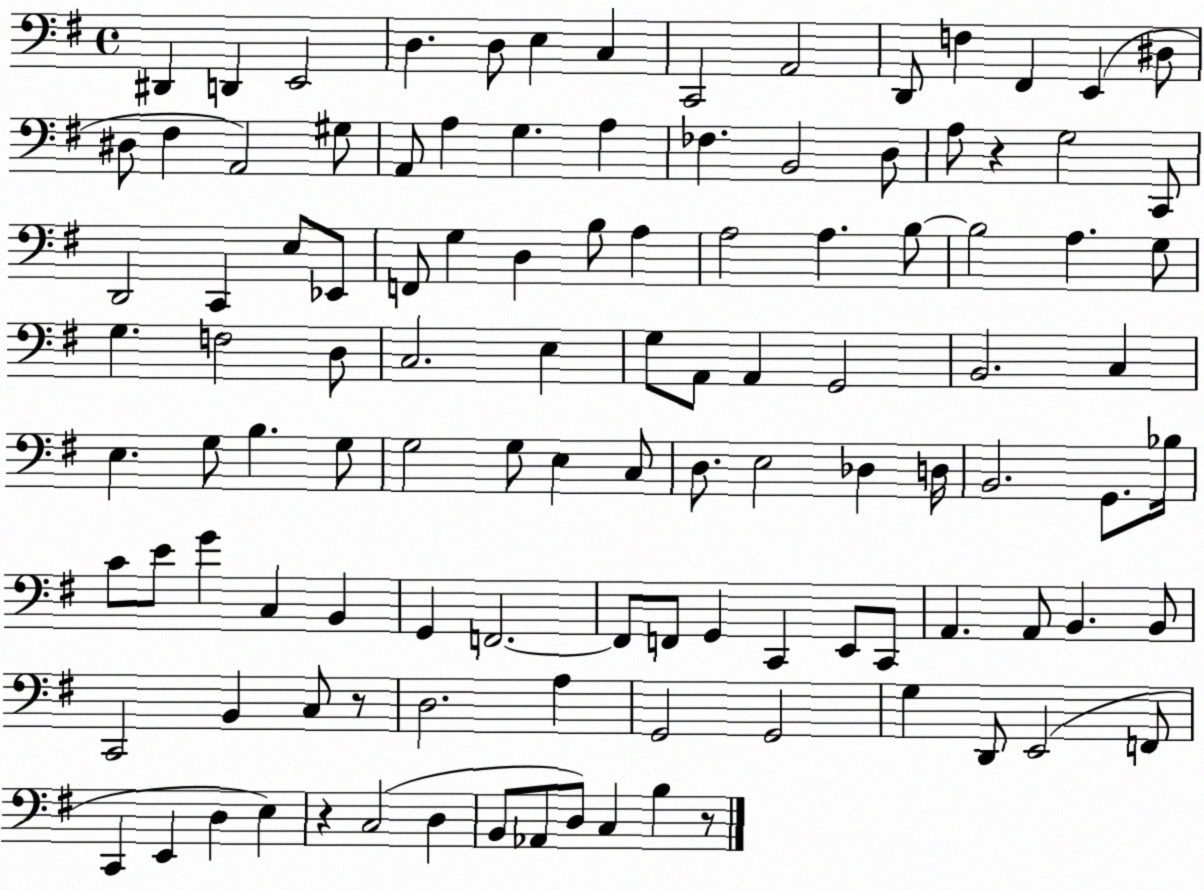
X:1
T:
M:C
L:1/8
K:G clef=bass
^D,,2 =D,,2 E,,4 | D,3 D, E,2 C,2 | C,,4 A,,4 | D,, =F,2 ^F,,2 (E,,2 ^D, |
^D, F,2 A,,4) ^G, | A,, A,2 G,3 A,2 | _F,3 B,,4 D, | A, z2 G,4 C,, |
D,,4 C,,2 E, _E,, | =F,, G,2 D,2 B, A,2 | A,4 A,3 B,- | B,4 A,3 G, |
G,3 =F,4 D, | C,6 E,2 | G, A,, A,,2 G,,4 | B,,6 C,2 |
E,3 G, B,3 G, | G,4 G, E,2 C, | D,3/2 E,4 _D,2 =D,/2 | B,,6 G,,3/2 _B,/2 |
C E G2 C,2 B,,2 | G,,2 =F,,6- | =F,, =F,, G,,2 C,,2 E,, C,, | A,,3 A,, B,,3 B,, |
C,,4 B,,2 C, z | D,6 A,2 | G,,4 G,,4 | G,2 D,, (E,,4 =F,, |
C,,2 E,,2 D,2 E,2) | z2 (C,4 D,2 | B,, _A,, D,) C,2 B,2 z |]